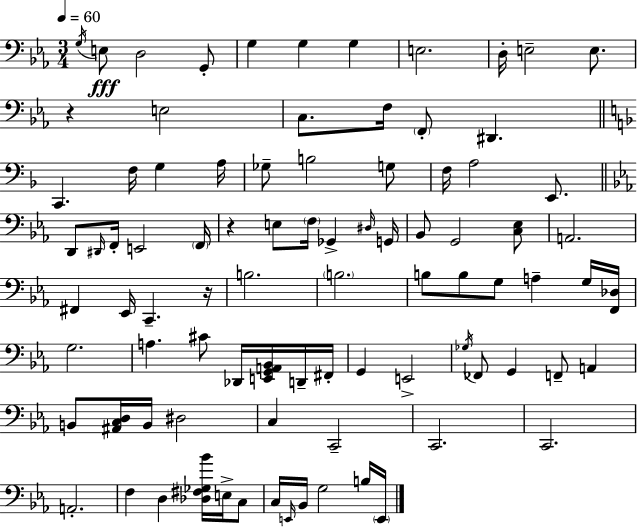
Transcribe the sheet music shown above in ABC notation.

X:1
T:
M:3/4
L:1/8
Q:1/4=60
K:Cm clef=bass
{/G,/2} !fff!=E, D,4 .G,, | G,2 G,2 G,2 | =E,6 | .D,/2 !tenuto!=E,4 =E,3/2 |
z2 =E,4 | C,3/2 F,/2 .F,, ^D,,3 ||
K:F clef=bass
C,,3 F,/2 G,2 A,/2 | !tenuto!_G, =B,4 =G, | F,/2 A,4 E,,3/2 ||
K:Eb clef=bass
D,, {^D,,/2} .F,,/2 =E,,4 F,,/2 | z2 =E, F,/2 !accent!_G,,2 {^D,/2} =G,,/2 | B,, G,,4 [C,E,] | =A,,6 |
^F,,2 E,,/2 !tenuto!C,,3 z/2 | =B,6 | =B,6 | =B, =B, G, !tenuto!=A,2 G,/2 [F,,_D,]/2 |
G,6 | =A,3 ^C _D,,/2 [=E,,G,,=A,,B,,]/2 !tenuto!=D,,/2 .^F,,/2 | G,,2 !accent!=E,,4 | {/_G,/2} _F,, =G,,2 !tenuto!=F,, =A,,2 |
=B,, [^A,,C,D,]/2 =B,,/2 ^D,4 | C,2 !tenuto!C,,4 | C,,6 | C,,6 |
.=A,,6 | F,2 D,2 [_D,^F,_G,B]/2 !accent!=E,/2 C, | C,/2 {=E,,/2} B,,/2 G,4 =B,/2 =E,,/2 |]